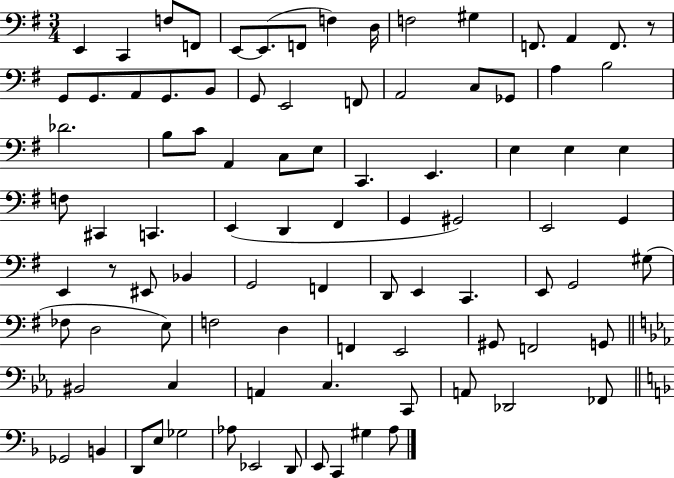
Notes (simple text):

E2/q C2/q F3/e F2/e E2/e E2/e. F2/e F3/q D3/s F3/h G#3/q F2/e. A2/q F2/e. R/e G2/e G2/e. A2/e G2/e. B2/e G2/e E2/h F2/e A2/h C3/e Gb2/e A3/q B3/h Db4/h. B3/e C4/e A2/q C3/e E3/e C2/q. E2/q. E3/q E3/q E3/q F3/e C#2/q C2/q. E2/q D2/q F#2/q G2/q G#2/h E2/h G2/q E2/q R/e E#2/e Bb2/q G2/h F2/q D2/e E2/q C2/q. E2/e G2/h G#3/e Fb3/e D3/h E3/e F3/h D3/q F2/q E2/h G#2/e F2/h G2/e B#2/h C3/q A2/q C3/q. C2/e A2/e Db2/h Fb2/e Gb2/h B2/q D2/e E3/e Gb3/h Ab3/e Eb2/h D2/e E2/e C2/q G#3/q A3/e